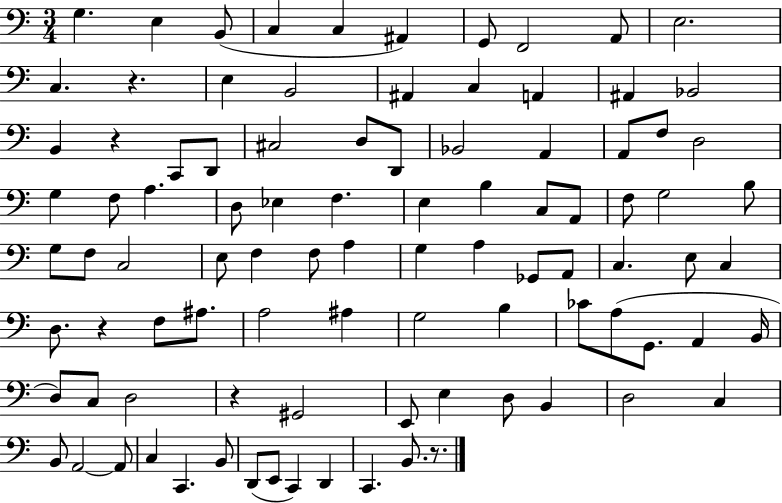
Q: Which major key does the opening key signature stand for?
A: C major